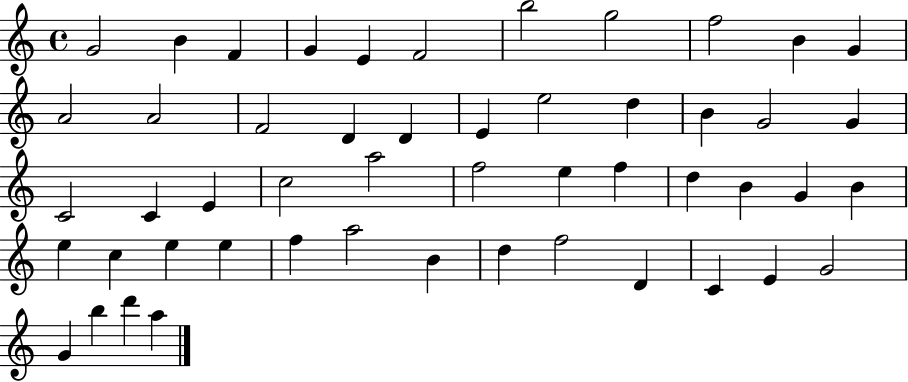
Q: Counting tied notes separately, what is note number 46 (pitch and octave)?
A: E4